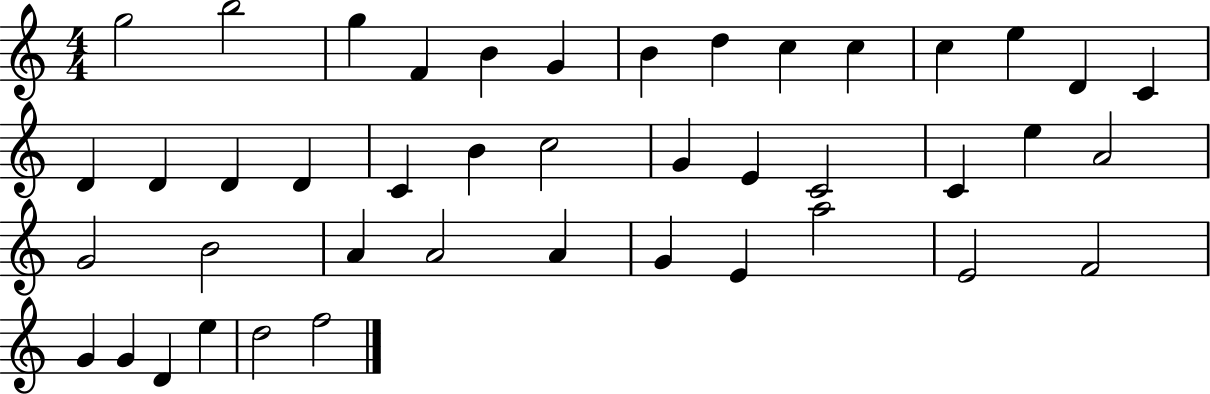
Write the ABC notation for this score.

X:1
T:
M:4/4
L:1/8
K:C
g4 b4 | g2 F2 B2 G2 | B2 d2 c2 c2 | c2 e2 D2 C2 |
D2 D2 D2 D2 | C2 B2 c4 | G2 E2 C4 | C2 e2 A4 |
G4 B4 | A2 A4 A2 | G2 E2 a4 | E4 F4 |
G2 G2 D2 e2 | d4 f4 |]